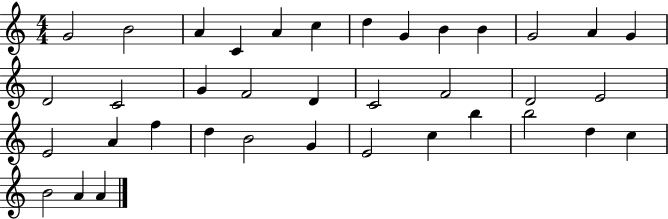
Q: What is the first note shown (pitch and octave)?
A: G4